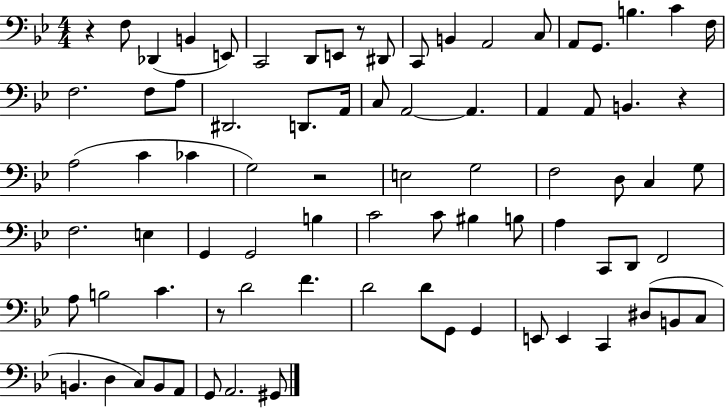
X:1
T:
M:4/4
L:1/8
K:Bb clef=bass
z2 F, (_D,,2 =B,,2 =E,,) | C,,4 D,, =E,, z ^D,, | C,, =B,,2 A,,4 C, | A,, G,,3/2 =B,3 C2 F,/2 |
F,6 F, A, | ^D,,6 =D,,3/2 A,,/2 | C, A,,4- A,,3 | A,,2 A,, =B,,3 z2 |
(A,4 C2 _C2 | G,4) z4 | =E,4 G,4 | F,4 D, C,2 G, |
F,6 =E,2 | G,,2 G,,4 =B,2 | C4 C ^B,2 =B, | A,2 C,, D,, F,,4 |
A, =B,4 C3 | z D4 F3 | D4 D G,, G,,2 | =E,, =E,,2 C,,2 (^D, =B,, C, |
=B,,3 D,2 C,) =B,, A,, | G,, A,,6 ^G,, |]